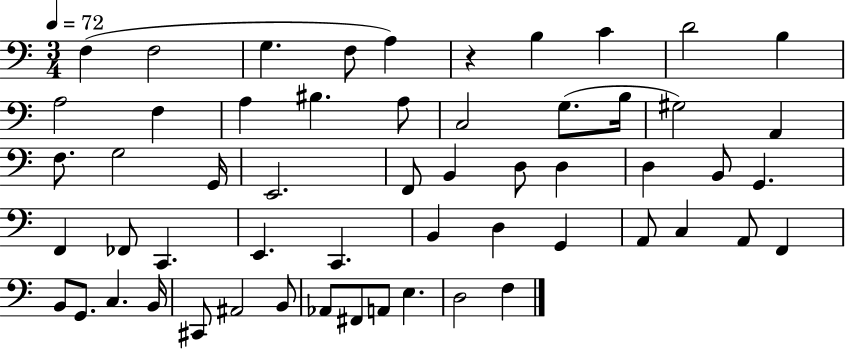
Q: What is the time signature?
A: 3/4